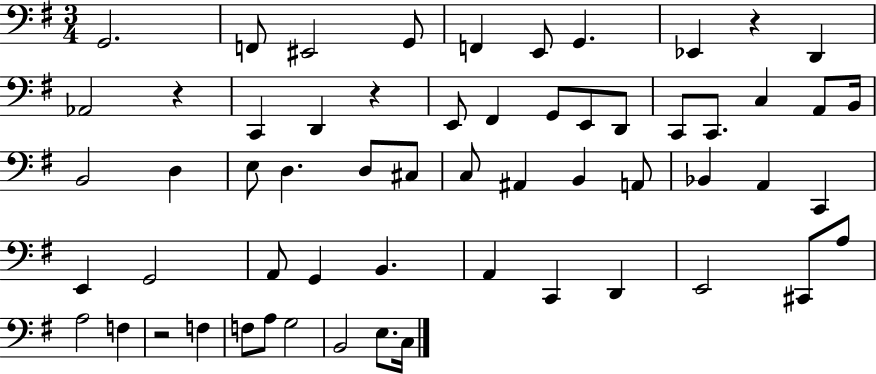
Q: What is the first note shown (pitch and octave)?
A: G2